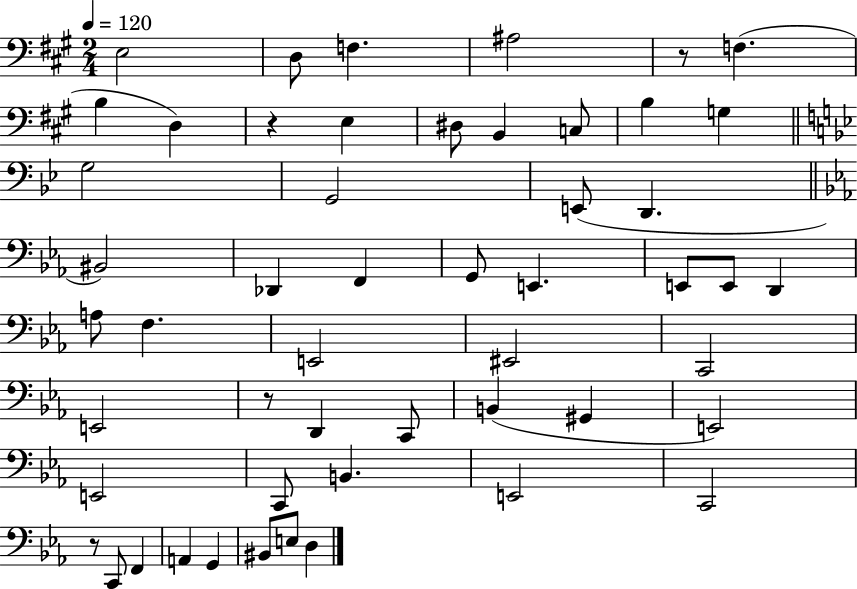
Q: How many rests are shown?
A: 4